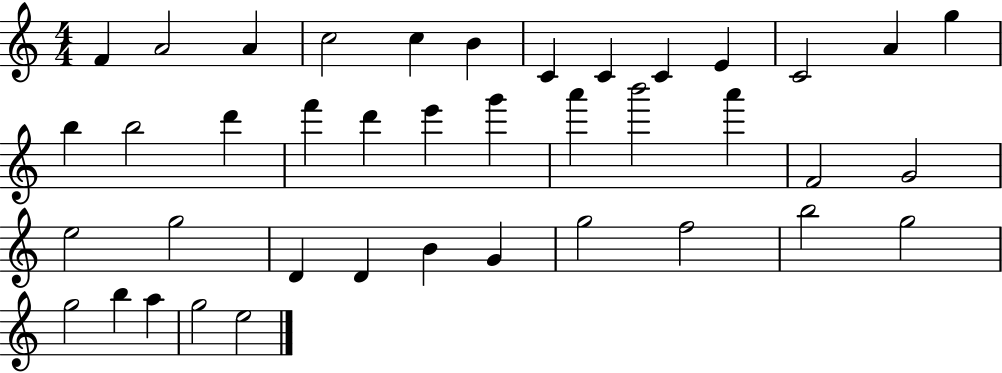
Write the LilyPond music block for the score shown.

{
  \clef treble
  \numericTimeSignature
  \time 4/4
  \key c \major
  f'4 a'2 a'4 | c''2 c''4 b'4 | c'4 c'4 c'4 e'4 | c'2 a'4 g''4 | \break b''4 b''2 d'''4 | f'''4 d'''4 e'''4 g'''4 | a'''4 b'''2 a'''4 | f'2 g'2 | \break e''2 g''2 | d'4 d'4 b'4 g'4 | g''2 f''2 | b''2 g''2 | \break g''2 b''4 a''4 | g''2 e''2 | \bar "|."
}